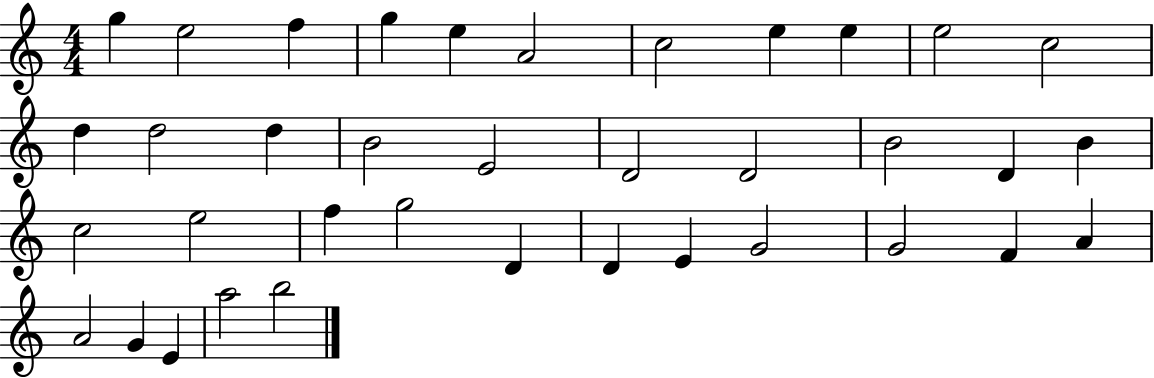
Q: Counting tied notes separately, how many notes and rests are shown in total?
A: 37